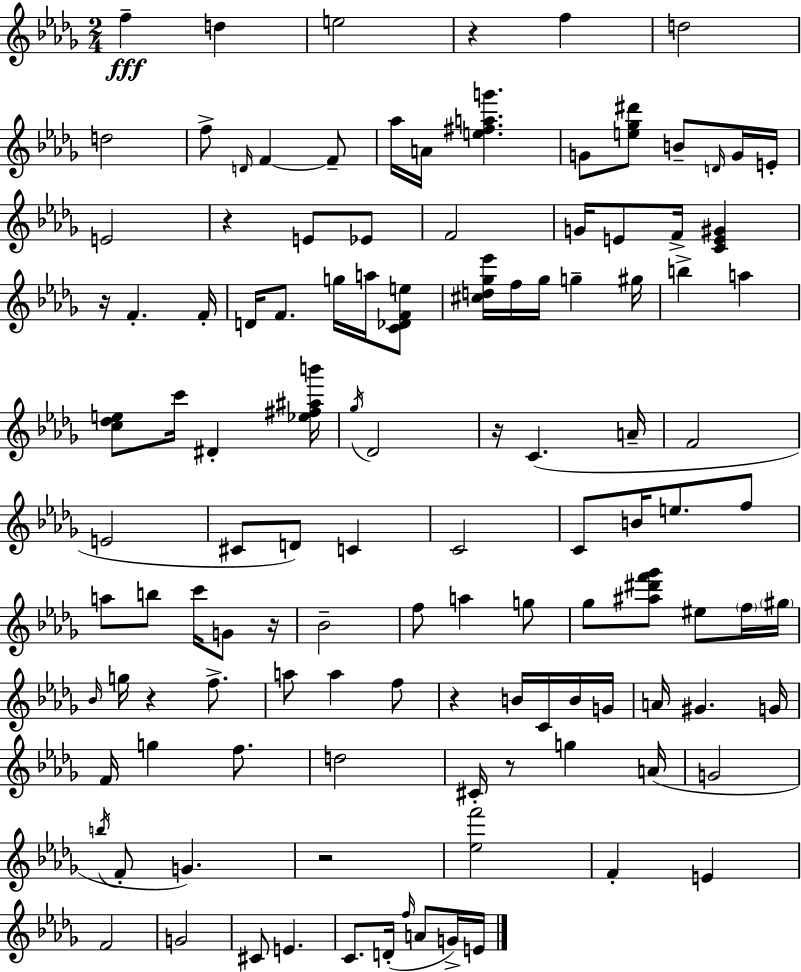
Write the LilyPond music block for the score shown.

{
  \clef treble
  \numericTimeSignature
  \time 2/4
  \key bes \minor
  f''4--\fff d''4 | e''2 | r4 f''4 | d''2 | \break d''2 | f''8-> \grace { d'16 } f'4~ f'8-- | aes''16 a'16 <e'' fis'' a'' g'''>4. | g'8 <e'' ges'' dis'''>8 b'8-- \grace { d'16 } g'16 e'16-. | \break e'2 | r4 e'8 ees'8 | f'2 | g'16 e'8 f'16-> <c' e' gis'>4 | \break r16 f'4.-. f'16-. | d'16 f'8. g''16 a''16 <c' des' f' e''>8 | <cis'' d'' ges'' ees'''>16 f''16 ges''16 g''4-- gis''16 | b''4-> a''4 | \break <c'' des'' e''>8 c'''16 dis'4-. <ees'' fis'' ais'' b'''>16 | \acciaccatura { ges''16 } des'2 | r16 c'4.( a'16-- | f'2 | \break e'2 | cis'8 d'8) c'4 | c'2 | c'8 b'16 e''8. f''8 | \break a''8 b''8 c'''16 g'8 r16 | bes'2-- | f''8 a''4 g''8 | ges''8 <ais'' dis''' f''' ges'''>8 eis''8 \parenthesize f''16 \parenthesize gis''16 | \break \grace { bes'16 } g''16 r4 f''8.-> | a''8 a''4 f''8 | r4 b'16 c'16 b'16 g'16 | a'16 gis'4. g'16 | \break f'16 g''4 f''8. | d''2 | cis'16-. r8 g''4 a'16( | g'2 | \break \acciaccatura { b''16 } f'8-. g'4.) | r2 | <ees'' f'''>2 | f'4-. e'4 | \break f'2 | g'2 | cis'8 e'4. | c'8. d'16-.( \grace { f''16 } a'8 g'16->) e'16 | \break \bar "|."
}